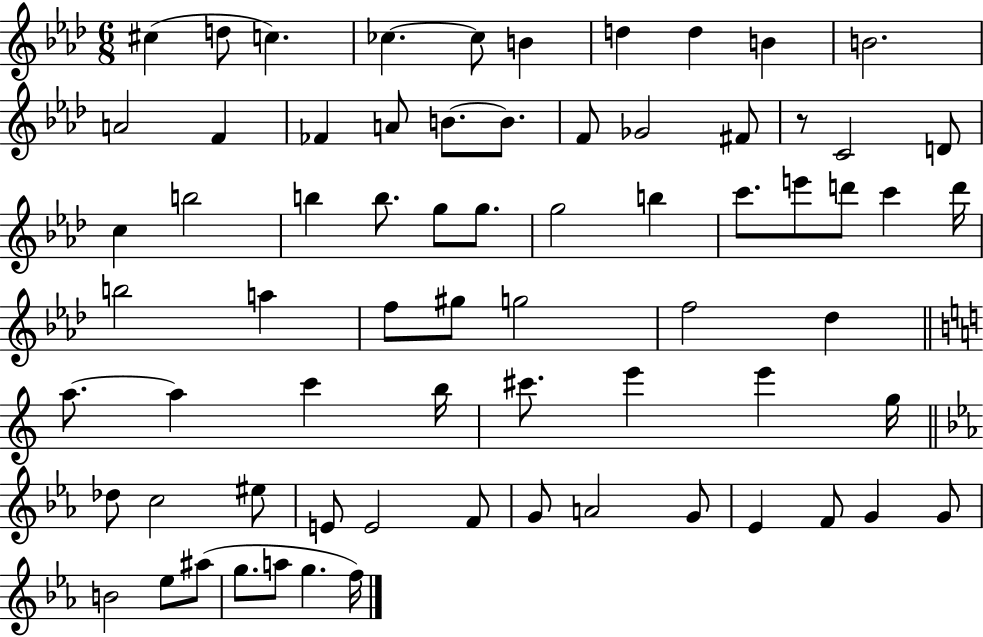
C#5/q D5/e C5/q. Cb5/q. Cb5/e B4/q D5/q D5/q B4/q B4/h. A4/h F4/q Fb4/q A4/e B4/e. B4/e. F4/e Gb4/h F#4/e R/e C4/h D4/e C5/q B5/h B5/q B5/e. G5/e G5/e. G5/h B5/q C6/e. E6/e D6/e C6/q D6/s B5/h A5/q F5/e G#5/e G5/h F5/h Db5/q A5/e. A5/q C6/q B5/s C#6/e. E6/q E6/q G5/s Db5/e C5/h E#5/e E4/e E4/h F4/e G4/e A4/h G4/e Eb4/q F4/e G4/q G4/e B4/h Eb5/e A#5/e G5/e. A5/e G5/q. F5/s